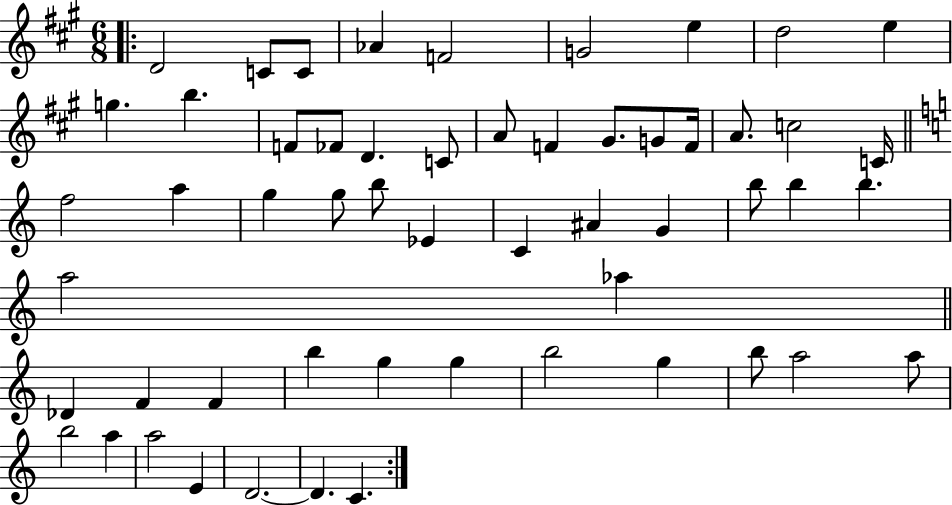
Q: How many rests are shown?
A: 0